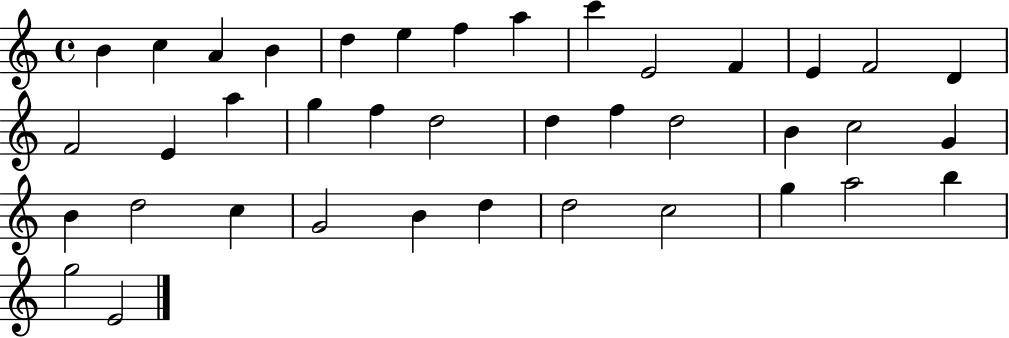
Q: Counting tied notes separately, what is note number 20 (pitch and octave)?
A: D5